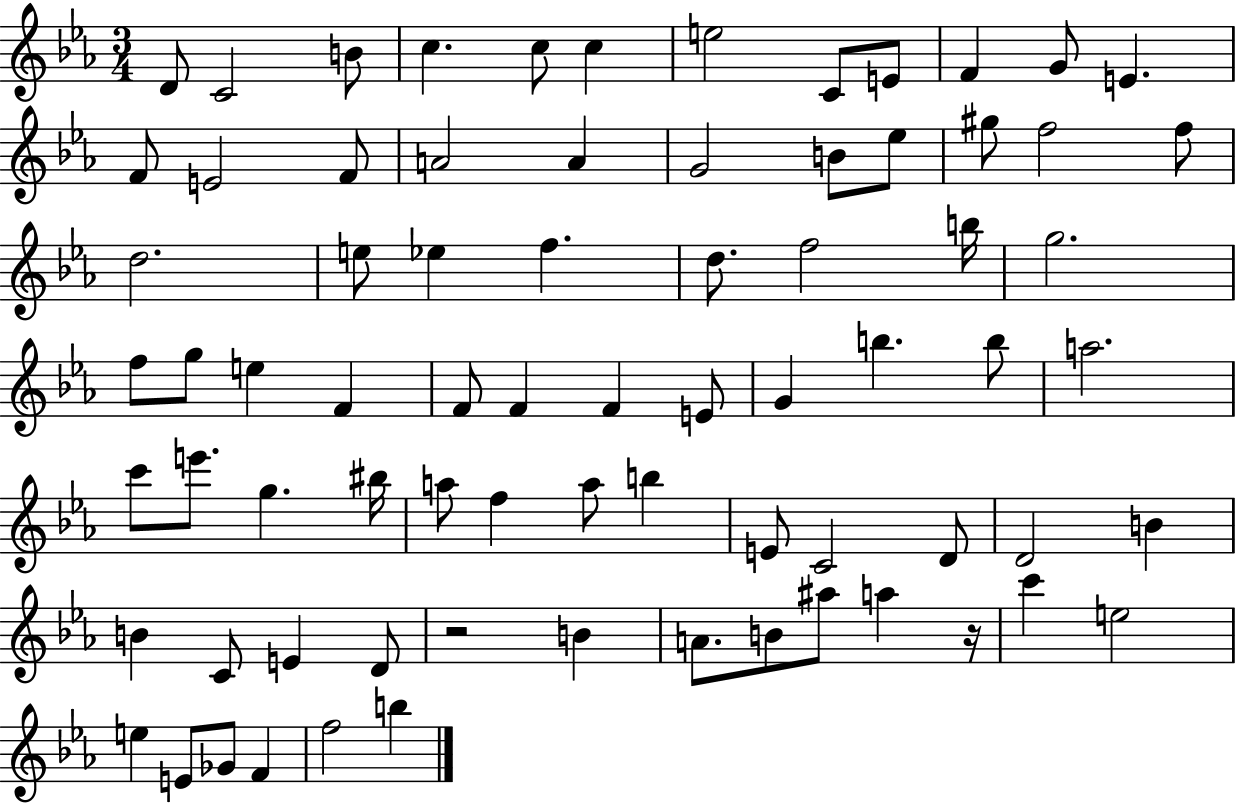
X:1
T:
M:3/4
L:1/8
K:Eb
D C4 =B | c3 c c2 | =e4 C =E | F2 G =E3 |
F =E4 F | =A4 =A2 | G4 =B e | ^g f4 f |
d6 | =e _e2 f3 | d3/2 f4 =b/2 | g6 |
f g =e2 F2 | F F2 F2 =E | G2 =b3 =b | =a6 |
c' =e'3/2 g3 ^b/2 | =a f2 =a =b2 | =E C4 D | D4 =B2 |
=B2 C =E2 D | z4 =B2 | =A3/2 =B ^a =a2 z/2 | c'2 =e4 |
=e2 =E _G F2 | f4 =b2 |]